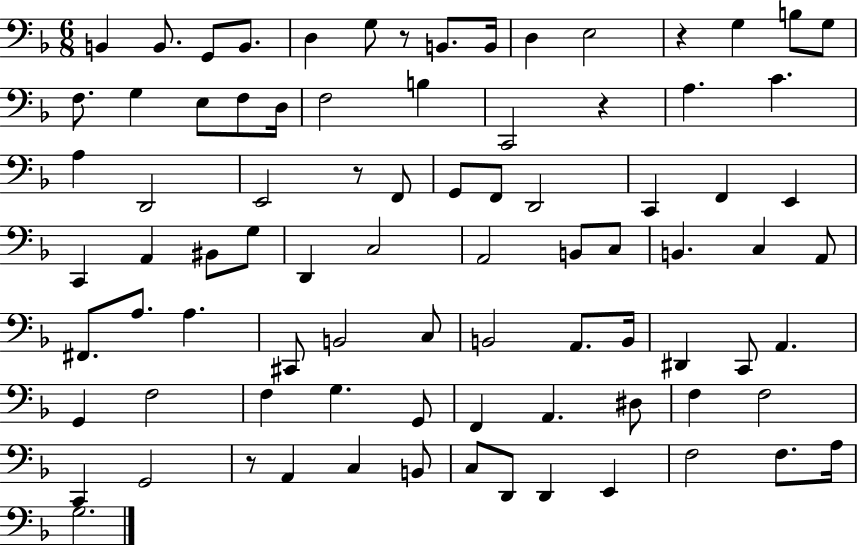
X:1
T:
M:6/8
L:1/8
K:F clef=bass
=B,,2 =B,,3/2 G,, =B,,3/2 | D,2 G, z =B,,3/2 =B,,/2 | D,2 E,4 | z2 G,2 =B, G, |
F,3/2 G,2 E, F, D,/2 | F,4 =B,2 | C,,4 z2 | A,3 C3 |
A,2 D,,4 | E,,4 z F,, | G,, F,, D,,4 | C,,2 F,,2 E,,2 |
C,,2 A,,2 ^B,, G, | D,,2 C,4 | A,,4 =B,, C, | =B,,3 C,2 A,, |
^F,,3/2 A,3/2 A,3 | ^C,, =B,,4 =C, | =B,,4 A,,3/2 =B,,/2 | ^D,,2 C,, A,,3 |
G,,2 F,4 | F,2 G,3 G,, | F,,2 A,,3 ^D, | F,2 F,4 |
C,,2 G,,4 | z A,,2 C,2 =B,, | C, D,, D,,2 E,,2 | F,4 F,3/2 A,/2 |
G,6 |]